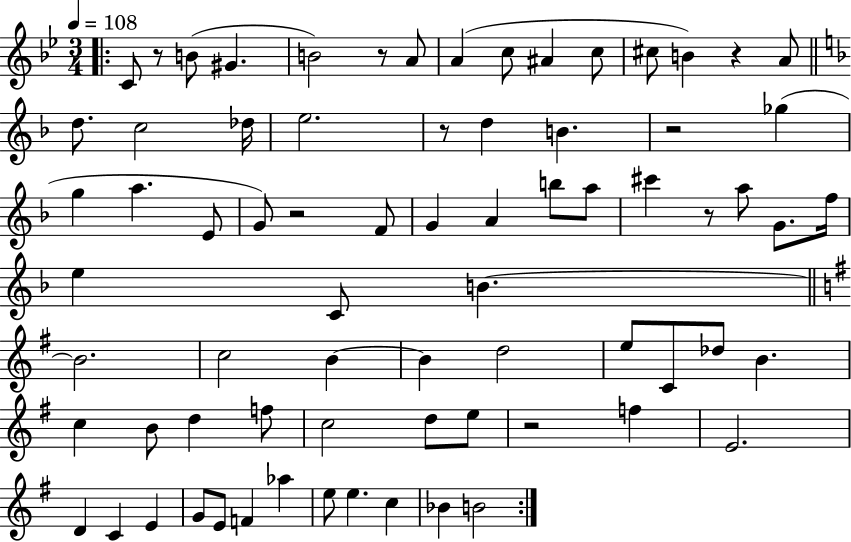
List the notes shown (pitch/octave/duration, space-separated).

C4/e R/e B4/e G#4/q. B4/h R/e A4/e A4/q C5/e A#4/q C5/e C#5/e B4/q R/q A4/e D5/e. C5/h Db5/s E5/h. R/e D5/q B4/q. R/h Gb5/q G5/q A5/q. E4/e G4/e R/h F4/e G4/q A4/q B5/e A5/e C#6/q R/e A5/e G4/e. F5/s E5/q C4/e B4/q. B4/h. C5/h B4/q B4/q D5/h E5/e C4/e Db5/e B4/q. C5/q B4/e D5/q F5/e C5/h D5/e E5/e R/h F5/q E4/h. D4/q C4/q E4/q G4/e E4/e F4/q Ab5/q E5/e E5/q. C5/q Bb4/q B4/h